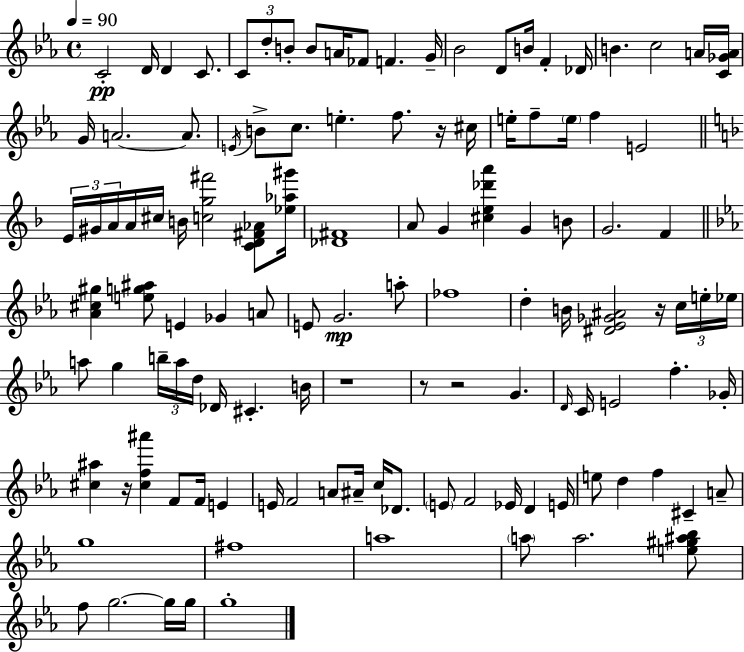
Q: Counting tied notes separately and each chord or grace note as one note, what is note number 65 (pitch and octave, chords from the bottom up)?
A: C5